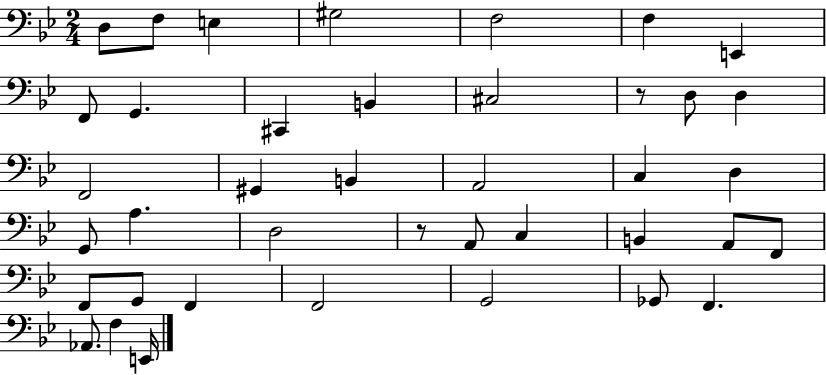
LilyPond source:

{
  \clef bass
  \numericTimeSignature
  \time 2/4
  \key bes \major
  d8 f8 e4 | gis2 | f2 | f4 e,4 | \break f,8 g,4. | cis,4 b,4 | cis2 | r8 d8 d4 | \break f,2 | gis,4 b,4 | a,2 | c4 d4 | \break g,8 a4. | d2 | r8 a,8 c4 | b,4 a,8 f,8 | \break f,8 g,8 f,4 | f,2 | g,2 | ges,8 f,4. | \break aes,8. f4 e,16 | \bar "|."
}